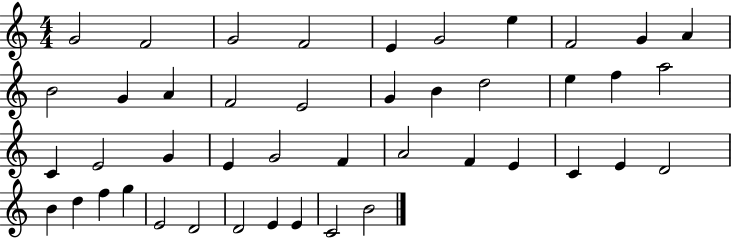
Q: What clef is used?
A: treble